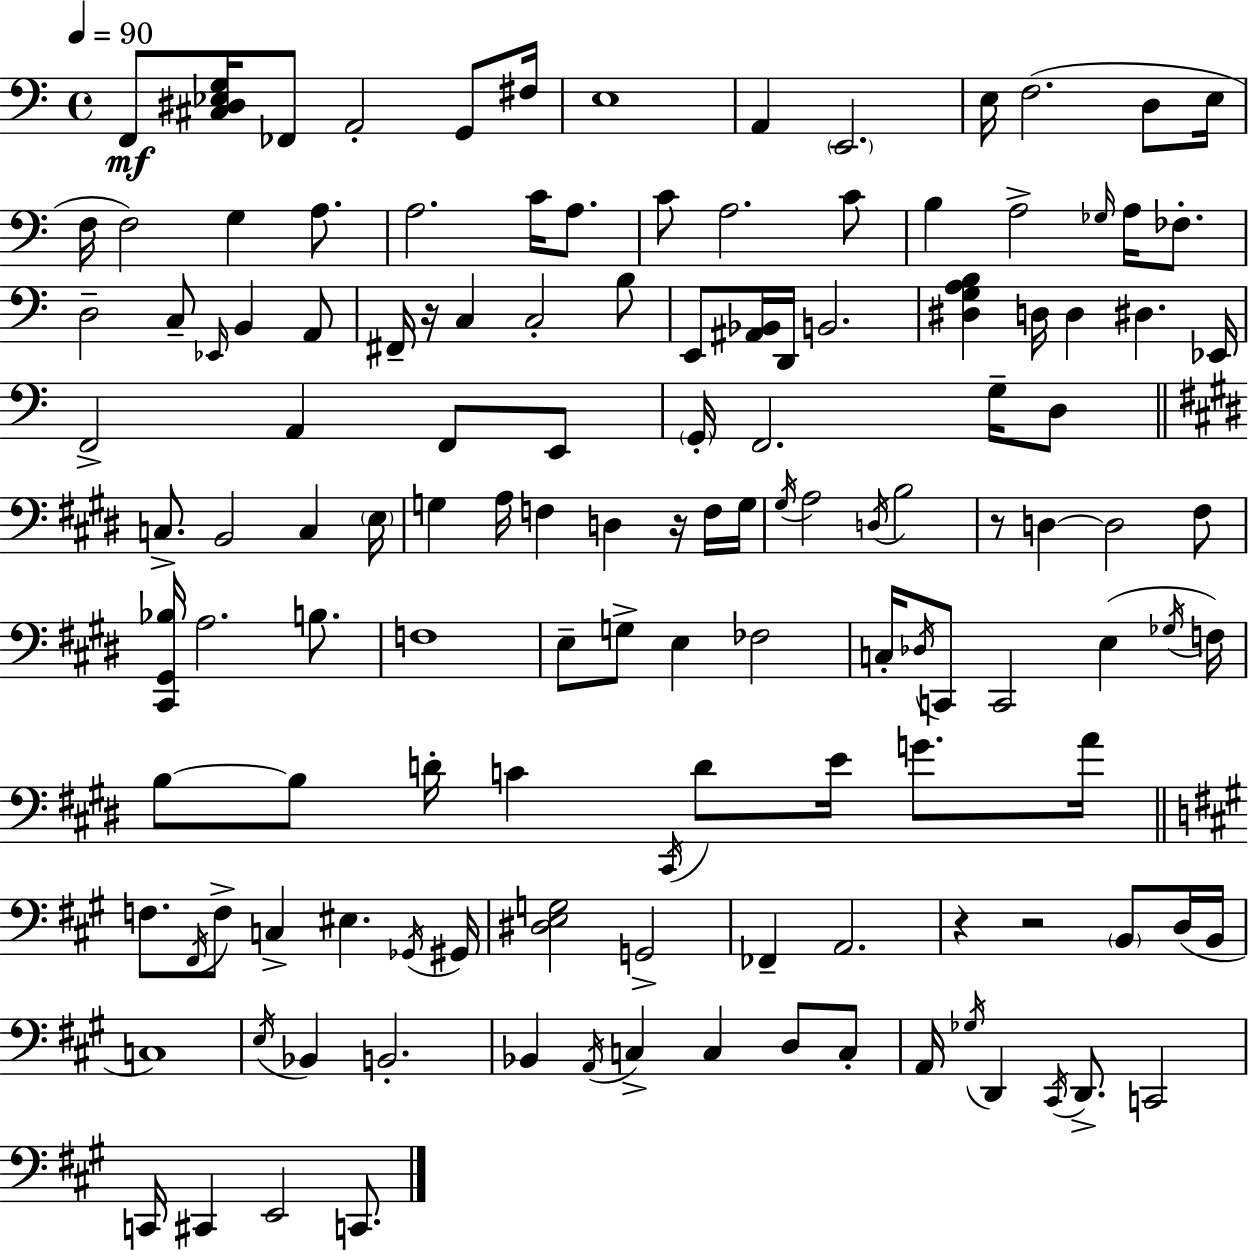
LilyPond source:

{
  \clef bass
  \time 4/4
  \defaultTimeSignature
  \key c \major
  \tempo 4 = 90
  f,8\mf <cis dis ees g>16 fes,8 a,2-. g,8 fis16 | e1 | a,4 \parenthesize e,2. | e16 f2.( d8 e16 | \break f16 f2) g4 a8. | a2. c'16 a8. | c'8 a2. c'8 | b4 a2-> \grace { ges16 } a16 fes8.-. | \break d2-- c8-- \grace { ees,16 } b,4 a,8 | fis,16-- r16 c4 c2-. b8 | e,8 <ais, bes,>16 d,16 b,2. | <dis g a b>4 d16 d4 dis4. ees,16 | \break f,2-> a,4 f,8 e,8 | \parenthesize g,16-. f,2. g16-- d8 | \bar "||" \break \key e \major c8.-> b,2 c4 \parenthesize e16 | g4 a16 f4 d4 r16 f16 g16 | \acciaccatura { gis16 } a2 \acciaccatura { d16 } b2 | r8 d4~ d2 fis8 | \break <cis, gis, bes>16 a2. b8. | f1 | e8-- g8-> e4 fes2 | c16-. \acciaccatura { des16 } c,8 c,2 e4( \acciaccatura { ges16 } f16) | \break b8~ b8 d'16-. c'4 \acciaccatura { cis,16 } d'8 e'16 g'8. a'16 | \bar "||" \break \key a \major f8. \acciaccatura { fis,16 } f8-> c4-> eis4. \acciaccatura { ges,16 } gis,16 | <dis e g>2 g,2-> | fes,4-- a,2. | r4 r2 \parenthesize b,8 d16( b,16 | \break c1) | \acciaccatura { e16 } bes,4 b,2.-. | bes,4 \acciaccatura { a,16 } c4-> c4 d8 c8-. | a,16 \acciaccatura { ges16 } d,4 \acciaccatura { cis,16 } d,8.-> c,2 | \break c,16 cis,4 e,2 c,8. | \bar "|."
}